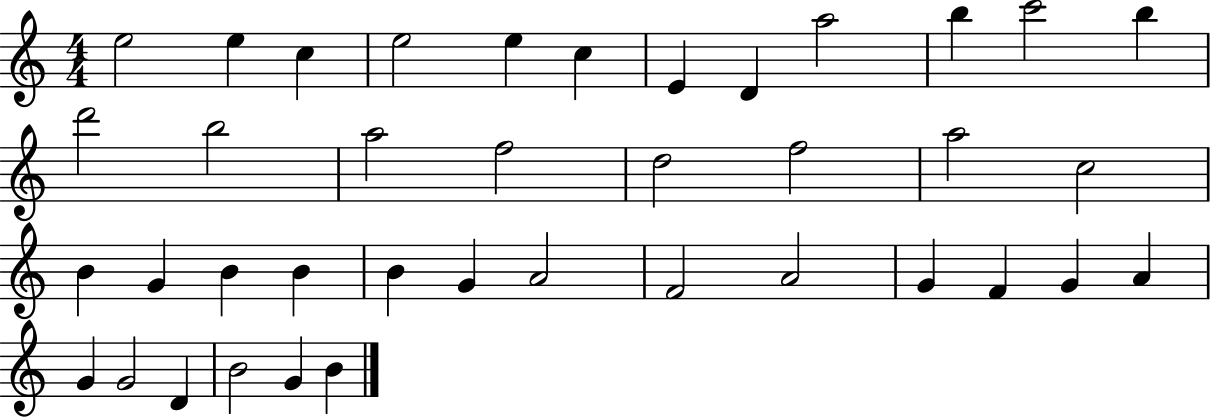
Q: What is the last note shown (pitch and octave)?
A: B4